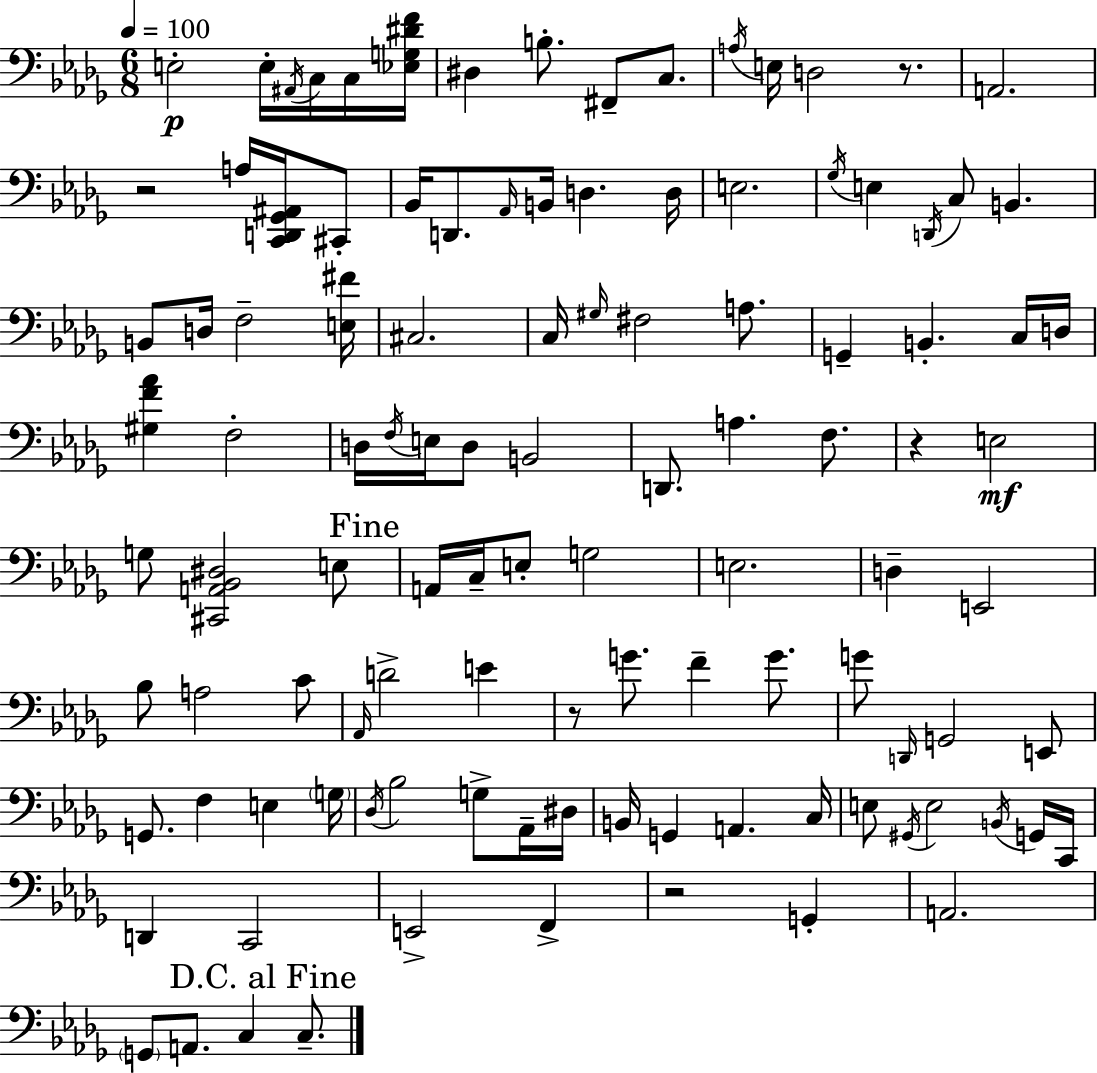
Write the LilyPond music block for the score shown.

{
  \clef bass
  \numericTimeSignature
  \time 6/8
  \key bes \minor
  \tempo 4 = 100
  e2-.\p e16-. \acciaccatura { ais,16 } c16 c16 <ees g dis' f'>16 | dis4 b8.-. fis,8-- c8. | \acciaccatura { a16 } e16 d2 r8. | a,2. | \break r2 a16 <c, d, ges, ais,>16 cis,8-. | bes,16 d,8. \grace { aes,16 } b,16 d4. d16 | e2. | \acciaccatura { ges16 } e4 \acciaccatura { d,16 } c8 b,4. | \break b,8 d16 f2-- <e fis'>16 | cis2. | c16 \grace { gis16 } fis2 a8. | g,4-- b,4.-. c16 d16 | \break <gis f' aes'>4 f2-. | d16 \acciaccatura { f16 } e16 d8 b,2 | d,8. a4. f8. | r4 e2\mf | \break g8 <cis, a, bes, dis>2 e8 | \once \override Score.RehearsalMark.break-visibility = #begin-of-line-invisible \once \override Score.RehearsalMark.self-alignment-X = #RIGHT \mark "Fine" a,16 c16-- e8-. g2 | e2. | d4-- e,2 | \break bes8 a2 c'8 | \grace { aes,16 } d'2-> e'4 | r8 g'8. f'4-- g'8. | g'8 \grace { d,16 } g,2 e,8 | \break g,8. f4 e4 \parenthesize g16 | \acciaccatura { des16 } bes2 g8-> aes,16-- dis16 | b,16 g,4 a,4. c16 | e8 \acciaccatura { gis,16 } e2 \acciaccatura { b,16 } g,16 c,16 | \break d,4 c,2 | e,2-> f,4-> | r2 g,4-. | a,2. | \break \parenthesize g,8 a,8. c4 c8.-- | \once \override Score.RehearsalMark.break-visibility = #begin-of-line-invisible \once \override Score.RehearsalMark.self-alignment-X = #RIGHT \mark "D.C. al Fine" \bar "|."
}